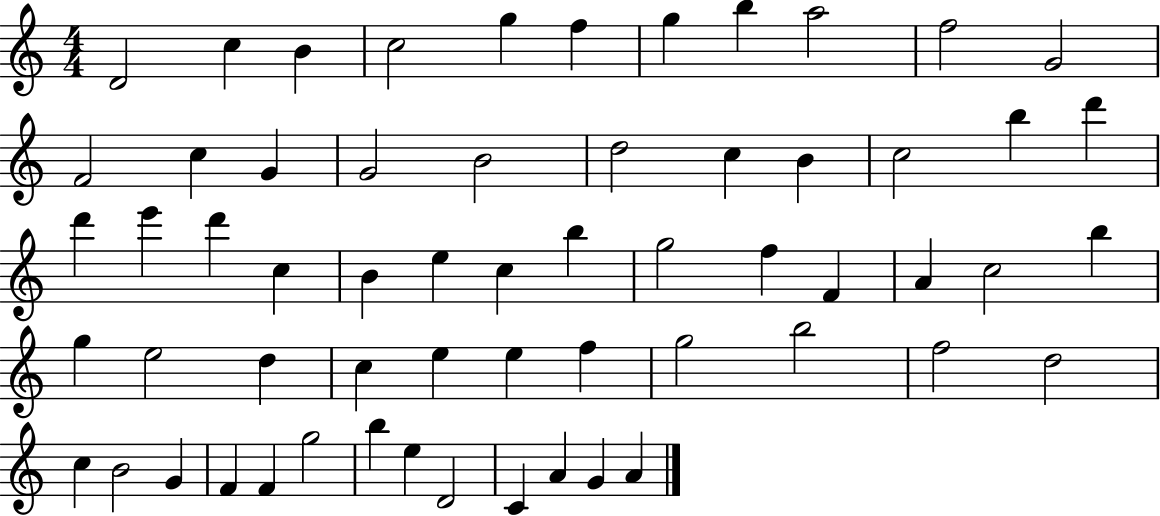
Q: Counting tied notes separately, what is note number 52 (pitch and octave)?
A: F4